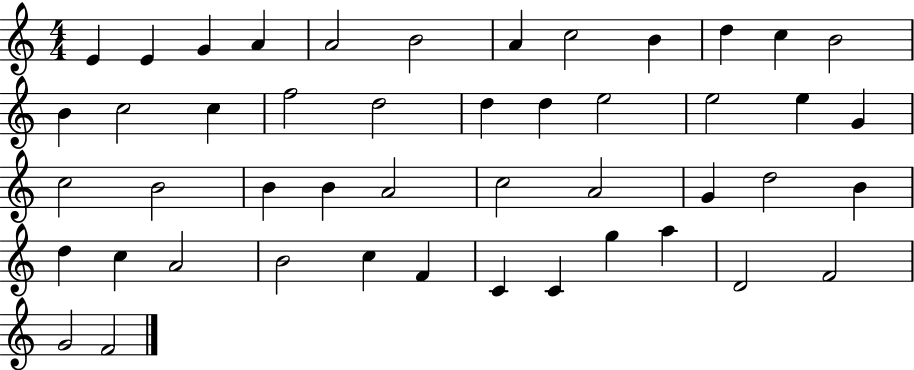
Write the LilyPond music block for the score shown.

{
  \clef treble
  \numericTimeSignature
  \time 4/4
  \key c \major
  e'4 e'4 g'4 a'4 | a'2 b'2 | a'4 c''2 b'4 | d''4 c''4 b'2 | \break b'4 c''2 c''4 | f''2 d''2 | d''4 d''4 e''2 | e''2 e''4 g'4 | \break c''2 b'2 | b'4 b'4 a'2 | c''2 a'2 | g'4 d''2 b'4 | \break d''4 c''4 a'2 | b'2 c''4 f'4 | c'4 c'4 g''4 a''4 | d'2 f'2 | \break g'2 f'2 | \bar "|."
}